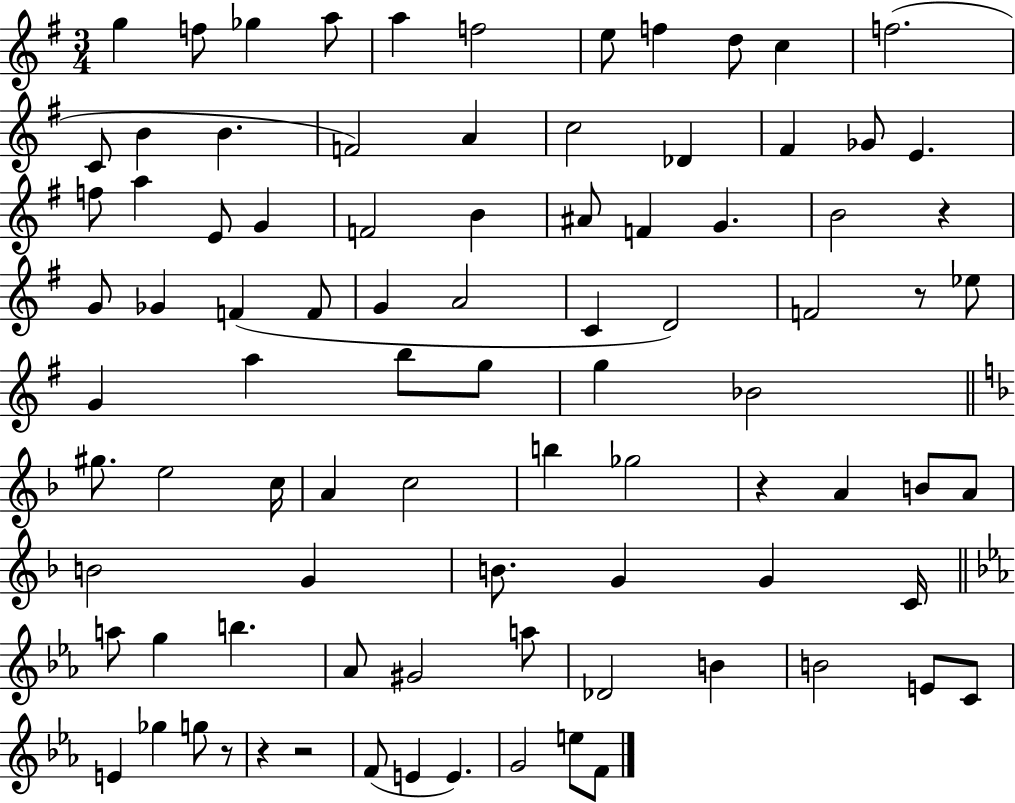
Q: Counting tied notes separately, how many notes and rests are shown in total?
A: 89